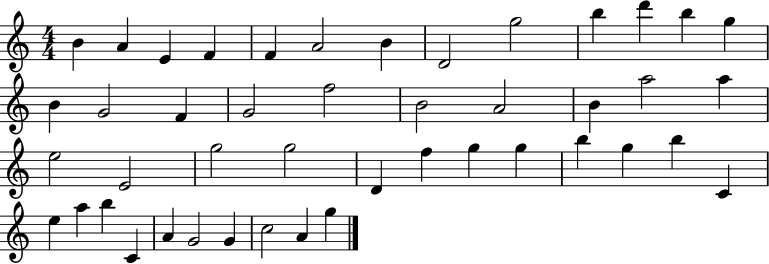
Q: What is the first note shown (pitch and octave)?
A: B4